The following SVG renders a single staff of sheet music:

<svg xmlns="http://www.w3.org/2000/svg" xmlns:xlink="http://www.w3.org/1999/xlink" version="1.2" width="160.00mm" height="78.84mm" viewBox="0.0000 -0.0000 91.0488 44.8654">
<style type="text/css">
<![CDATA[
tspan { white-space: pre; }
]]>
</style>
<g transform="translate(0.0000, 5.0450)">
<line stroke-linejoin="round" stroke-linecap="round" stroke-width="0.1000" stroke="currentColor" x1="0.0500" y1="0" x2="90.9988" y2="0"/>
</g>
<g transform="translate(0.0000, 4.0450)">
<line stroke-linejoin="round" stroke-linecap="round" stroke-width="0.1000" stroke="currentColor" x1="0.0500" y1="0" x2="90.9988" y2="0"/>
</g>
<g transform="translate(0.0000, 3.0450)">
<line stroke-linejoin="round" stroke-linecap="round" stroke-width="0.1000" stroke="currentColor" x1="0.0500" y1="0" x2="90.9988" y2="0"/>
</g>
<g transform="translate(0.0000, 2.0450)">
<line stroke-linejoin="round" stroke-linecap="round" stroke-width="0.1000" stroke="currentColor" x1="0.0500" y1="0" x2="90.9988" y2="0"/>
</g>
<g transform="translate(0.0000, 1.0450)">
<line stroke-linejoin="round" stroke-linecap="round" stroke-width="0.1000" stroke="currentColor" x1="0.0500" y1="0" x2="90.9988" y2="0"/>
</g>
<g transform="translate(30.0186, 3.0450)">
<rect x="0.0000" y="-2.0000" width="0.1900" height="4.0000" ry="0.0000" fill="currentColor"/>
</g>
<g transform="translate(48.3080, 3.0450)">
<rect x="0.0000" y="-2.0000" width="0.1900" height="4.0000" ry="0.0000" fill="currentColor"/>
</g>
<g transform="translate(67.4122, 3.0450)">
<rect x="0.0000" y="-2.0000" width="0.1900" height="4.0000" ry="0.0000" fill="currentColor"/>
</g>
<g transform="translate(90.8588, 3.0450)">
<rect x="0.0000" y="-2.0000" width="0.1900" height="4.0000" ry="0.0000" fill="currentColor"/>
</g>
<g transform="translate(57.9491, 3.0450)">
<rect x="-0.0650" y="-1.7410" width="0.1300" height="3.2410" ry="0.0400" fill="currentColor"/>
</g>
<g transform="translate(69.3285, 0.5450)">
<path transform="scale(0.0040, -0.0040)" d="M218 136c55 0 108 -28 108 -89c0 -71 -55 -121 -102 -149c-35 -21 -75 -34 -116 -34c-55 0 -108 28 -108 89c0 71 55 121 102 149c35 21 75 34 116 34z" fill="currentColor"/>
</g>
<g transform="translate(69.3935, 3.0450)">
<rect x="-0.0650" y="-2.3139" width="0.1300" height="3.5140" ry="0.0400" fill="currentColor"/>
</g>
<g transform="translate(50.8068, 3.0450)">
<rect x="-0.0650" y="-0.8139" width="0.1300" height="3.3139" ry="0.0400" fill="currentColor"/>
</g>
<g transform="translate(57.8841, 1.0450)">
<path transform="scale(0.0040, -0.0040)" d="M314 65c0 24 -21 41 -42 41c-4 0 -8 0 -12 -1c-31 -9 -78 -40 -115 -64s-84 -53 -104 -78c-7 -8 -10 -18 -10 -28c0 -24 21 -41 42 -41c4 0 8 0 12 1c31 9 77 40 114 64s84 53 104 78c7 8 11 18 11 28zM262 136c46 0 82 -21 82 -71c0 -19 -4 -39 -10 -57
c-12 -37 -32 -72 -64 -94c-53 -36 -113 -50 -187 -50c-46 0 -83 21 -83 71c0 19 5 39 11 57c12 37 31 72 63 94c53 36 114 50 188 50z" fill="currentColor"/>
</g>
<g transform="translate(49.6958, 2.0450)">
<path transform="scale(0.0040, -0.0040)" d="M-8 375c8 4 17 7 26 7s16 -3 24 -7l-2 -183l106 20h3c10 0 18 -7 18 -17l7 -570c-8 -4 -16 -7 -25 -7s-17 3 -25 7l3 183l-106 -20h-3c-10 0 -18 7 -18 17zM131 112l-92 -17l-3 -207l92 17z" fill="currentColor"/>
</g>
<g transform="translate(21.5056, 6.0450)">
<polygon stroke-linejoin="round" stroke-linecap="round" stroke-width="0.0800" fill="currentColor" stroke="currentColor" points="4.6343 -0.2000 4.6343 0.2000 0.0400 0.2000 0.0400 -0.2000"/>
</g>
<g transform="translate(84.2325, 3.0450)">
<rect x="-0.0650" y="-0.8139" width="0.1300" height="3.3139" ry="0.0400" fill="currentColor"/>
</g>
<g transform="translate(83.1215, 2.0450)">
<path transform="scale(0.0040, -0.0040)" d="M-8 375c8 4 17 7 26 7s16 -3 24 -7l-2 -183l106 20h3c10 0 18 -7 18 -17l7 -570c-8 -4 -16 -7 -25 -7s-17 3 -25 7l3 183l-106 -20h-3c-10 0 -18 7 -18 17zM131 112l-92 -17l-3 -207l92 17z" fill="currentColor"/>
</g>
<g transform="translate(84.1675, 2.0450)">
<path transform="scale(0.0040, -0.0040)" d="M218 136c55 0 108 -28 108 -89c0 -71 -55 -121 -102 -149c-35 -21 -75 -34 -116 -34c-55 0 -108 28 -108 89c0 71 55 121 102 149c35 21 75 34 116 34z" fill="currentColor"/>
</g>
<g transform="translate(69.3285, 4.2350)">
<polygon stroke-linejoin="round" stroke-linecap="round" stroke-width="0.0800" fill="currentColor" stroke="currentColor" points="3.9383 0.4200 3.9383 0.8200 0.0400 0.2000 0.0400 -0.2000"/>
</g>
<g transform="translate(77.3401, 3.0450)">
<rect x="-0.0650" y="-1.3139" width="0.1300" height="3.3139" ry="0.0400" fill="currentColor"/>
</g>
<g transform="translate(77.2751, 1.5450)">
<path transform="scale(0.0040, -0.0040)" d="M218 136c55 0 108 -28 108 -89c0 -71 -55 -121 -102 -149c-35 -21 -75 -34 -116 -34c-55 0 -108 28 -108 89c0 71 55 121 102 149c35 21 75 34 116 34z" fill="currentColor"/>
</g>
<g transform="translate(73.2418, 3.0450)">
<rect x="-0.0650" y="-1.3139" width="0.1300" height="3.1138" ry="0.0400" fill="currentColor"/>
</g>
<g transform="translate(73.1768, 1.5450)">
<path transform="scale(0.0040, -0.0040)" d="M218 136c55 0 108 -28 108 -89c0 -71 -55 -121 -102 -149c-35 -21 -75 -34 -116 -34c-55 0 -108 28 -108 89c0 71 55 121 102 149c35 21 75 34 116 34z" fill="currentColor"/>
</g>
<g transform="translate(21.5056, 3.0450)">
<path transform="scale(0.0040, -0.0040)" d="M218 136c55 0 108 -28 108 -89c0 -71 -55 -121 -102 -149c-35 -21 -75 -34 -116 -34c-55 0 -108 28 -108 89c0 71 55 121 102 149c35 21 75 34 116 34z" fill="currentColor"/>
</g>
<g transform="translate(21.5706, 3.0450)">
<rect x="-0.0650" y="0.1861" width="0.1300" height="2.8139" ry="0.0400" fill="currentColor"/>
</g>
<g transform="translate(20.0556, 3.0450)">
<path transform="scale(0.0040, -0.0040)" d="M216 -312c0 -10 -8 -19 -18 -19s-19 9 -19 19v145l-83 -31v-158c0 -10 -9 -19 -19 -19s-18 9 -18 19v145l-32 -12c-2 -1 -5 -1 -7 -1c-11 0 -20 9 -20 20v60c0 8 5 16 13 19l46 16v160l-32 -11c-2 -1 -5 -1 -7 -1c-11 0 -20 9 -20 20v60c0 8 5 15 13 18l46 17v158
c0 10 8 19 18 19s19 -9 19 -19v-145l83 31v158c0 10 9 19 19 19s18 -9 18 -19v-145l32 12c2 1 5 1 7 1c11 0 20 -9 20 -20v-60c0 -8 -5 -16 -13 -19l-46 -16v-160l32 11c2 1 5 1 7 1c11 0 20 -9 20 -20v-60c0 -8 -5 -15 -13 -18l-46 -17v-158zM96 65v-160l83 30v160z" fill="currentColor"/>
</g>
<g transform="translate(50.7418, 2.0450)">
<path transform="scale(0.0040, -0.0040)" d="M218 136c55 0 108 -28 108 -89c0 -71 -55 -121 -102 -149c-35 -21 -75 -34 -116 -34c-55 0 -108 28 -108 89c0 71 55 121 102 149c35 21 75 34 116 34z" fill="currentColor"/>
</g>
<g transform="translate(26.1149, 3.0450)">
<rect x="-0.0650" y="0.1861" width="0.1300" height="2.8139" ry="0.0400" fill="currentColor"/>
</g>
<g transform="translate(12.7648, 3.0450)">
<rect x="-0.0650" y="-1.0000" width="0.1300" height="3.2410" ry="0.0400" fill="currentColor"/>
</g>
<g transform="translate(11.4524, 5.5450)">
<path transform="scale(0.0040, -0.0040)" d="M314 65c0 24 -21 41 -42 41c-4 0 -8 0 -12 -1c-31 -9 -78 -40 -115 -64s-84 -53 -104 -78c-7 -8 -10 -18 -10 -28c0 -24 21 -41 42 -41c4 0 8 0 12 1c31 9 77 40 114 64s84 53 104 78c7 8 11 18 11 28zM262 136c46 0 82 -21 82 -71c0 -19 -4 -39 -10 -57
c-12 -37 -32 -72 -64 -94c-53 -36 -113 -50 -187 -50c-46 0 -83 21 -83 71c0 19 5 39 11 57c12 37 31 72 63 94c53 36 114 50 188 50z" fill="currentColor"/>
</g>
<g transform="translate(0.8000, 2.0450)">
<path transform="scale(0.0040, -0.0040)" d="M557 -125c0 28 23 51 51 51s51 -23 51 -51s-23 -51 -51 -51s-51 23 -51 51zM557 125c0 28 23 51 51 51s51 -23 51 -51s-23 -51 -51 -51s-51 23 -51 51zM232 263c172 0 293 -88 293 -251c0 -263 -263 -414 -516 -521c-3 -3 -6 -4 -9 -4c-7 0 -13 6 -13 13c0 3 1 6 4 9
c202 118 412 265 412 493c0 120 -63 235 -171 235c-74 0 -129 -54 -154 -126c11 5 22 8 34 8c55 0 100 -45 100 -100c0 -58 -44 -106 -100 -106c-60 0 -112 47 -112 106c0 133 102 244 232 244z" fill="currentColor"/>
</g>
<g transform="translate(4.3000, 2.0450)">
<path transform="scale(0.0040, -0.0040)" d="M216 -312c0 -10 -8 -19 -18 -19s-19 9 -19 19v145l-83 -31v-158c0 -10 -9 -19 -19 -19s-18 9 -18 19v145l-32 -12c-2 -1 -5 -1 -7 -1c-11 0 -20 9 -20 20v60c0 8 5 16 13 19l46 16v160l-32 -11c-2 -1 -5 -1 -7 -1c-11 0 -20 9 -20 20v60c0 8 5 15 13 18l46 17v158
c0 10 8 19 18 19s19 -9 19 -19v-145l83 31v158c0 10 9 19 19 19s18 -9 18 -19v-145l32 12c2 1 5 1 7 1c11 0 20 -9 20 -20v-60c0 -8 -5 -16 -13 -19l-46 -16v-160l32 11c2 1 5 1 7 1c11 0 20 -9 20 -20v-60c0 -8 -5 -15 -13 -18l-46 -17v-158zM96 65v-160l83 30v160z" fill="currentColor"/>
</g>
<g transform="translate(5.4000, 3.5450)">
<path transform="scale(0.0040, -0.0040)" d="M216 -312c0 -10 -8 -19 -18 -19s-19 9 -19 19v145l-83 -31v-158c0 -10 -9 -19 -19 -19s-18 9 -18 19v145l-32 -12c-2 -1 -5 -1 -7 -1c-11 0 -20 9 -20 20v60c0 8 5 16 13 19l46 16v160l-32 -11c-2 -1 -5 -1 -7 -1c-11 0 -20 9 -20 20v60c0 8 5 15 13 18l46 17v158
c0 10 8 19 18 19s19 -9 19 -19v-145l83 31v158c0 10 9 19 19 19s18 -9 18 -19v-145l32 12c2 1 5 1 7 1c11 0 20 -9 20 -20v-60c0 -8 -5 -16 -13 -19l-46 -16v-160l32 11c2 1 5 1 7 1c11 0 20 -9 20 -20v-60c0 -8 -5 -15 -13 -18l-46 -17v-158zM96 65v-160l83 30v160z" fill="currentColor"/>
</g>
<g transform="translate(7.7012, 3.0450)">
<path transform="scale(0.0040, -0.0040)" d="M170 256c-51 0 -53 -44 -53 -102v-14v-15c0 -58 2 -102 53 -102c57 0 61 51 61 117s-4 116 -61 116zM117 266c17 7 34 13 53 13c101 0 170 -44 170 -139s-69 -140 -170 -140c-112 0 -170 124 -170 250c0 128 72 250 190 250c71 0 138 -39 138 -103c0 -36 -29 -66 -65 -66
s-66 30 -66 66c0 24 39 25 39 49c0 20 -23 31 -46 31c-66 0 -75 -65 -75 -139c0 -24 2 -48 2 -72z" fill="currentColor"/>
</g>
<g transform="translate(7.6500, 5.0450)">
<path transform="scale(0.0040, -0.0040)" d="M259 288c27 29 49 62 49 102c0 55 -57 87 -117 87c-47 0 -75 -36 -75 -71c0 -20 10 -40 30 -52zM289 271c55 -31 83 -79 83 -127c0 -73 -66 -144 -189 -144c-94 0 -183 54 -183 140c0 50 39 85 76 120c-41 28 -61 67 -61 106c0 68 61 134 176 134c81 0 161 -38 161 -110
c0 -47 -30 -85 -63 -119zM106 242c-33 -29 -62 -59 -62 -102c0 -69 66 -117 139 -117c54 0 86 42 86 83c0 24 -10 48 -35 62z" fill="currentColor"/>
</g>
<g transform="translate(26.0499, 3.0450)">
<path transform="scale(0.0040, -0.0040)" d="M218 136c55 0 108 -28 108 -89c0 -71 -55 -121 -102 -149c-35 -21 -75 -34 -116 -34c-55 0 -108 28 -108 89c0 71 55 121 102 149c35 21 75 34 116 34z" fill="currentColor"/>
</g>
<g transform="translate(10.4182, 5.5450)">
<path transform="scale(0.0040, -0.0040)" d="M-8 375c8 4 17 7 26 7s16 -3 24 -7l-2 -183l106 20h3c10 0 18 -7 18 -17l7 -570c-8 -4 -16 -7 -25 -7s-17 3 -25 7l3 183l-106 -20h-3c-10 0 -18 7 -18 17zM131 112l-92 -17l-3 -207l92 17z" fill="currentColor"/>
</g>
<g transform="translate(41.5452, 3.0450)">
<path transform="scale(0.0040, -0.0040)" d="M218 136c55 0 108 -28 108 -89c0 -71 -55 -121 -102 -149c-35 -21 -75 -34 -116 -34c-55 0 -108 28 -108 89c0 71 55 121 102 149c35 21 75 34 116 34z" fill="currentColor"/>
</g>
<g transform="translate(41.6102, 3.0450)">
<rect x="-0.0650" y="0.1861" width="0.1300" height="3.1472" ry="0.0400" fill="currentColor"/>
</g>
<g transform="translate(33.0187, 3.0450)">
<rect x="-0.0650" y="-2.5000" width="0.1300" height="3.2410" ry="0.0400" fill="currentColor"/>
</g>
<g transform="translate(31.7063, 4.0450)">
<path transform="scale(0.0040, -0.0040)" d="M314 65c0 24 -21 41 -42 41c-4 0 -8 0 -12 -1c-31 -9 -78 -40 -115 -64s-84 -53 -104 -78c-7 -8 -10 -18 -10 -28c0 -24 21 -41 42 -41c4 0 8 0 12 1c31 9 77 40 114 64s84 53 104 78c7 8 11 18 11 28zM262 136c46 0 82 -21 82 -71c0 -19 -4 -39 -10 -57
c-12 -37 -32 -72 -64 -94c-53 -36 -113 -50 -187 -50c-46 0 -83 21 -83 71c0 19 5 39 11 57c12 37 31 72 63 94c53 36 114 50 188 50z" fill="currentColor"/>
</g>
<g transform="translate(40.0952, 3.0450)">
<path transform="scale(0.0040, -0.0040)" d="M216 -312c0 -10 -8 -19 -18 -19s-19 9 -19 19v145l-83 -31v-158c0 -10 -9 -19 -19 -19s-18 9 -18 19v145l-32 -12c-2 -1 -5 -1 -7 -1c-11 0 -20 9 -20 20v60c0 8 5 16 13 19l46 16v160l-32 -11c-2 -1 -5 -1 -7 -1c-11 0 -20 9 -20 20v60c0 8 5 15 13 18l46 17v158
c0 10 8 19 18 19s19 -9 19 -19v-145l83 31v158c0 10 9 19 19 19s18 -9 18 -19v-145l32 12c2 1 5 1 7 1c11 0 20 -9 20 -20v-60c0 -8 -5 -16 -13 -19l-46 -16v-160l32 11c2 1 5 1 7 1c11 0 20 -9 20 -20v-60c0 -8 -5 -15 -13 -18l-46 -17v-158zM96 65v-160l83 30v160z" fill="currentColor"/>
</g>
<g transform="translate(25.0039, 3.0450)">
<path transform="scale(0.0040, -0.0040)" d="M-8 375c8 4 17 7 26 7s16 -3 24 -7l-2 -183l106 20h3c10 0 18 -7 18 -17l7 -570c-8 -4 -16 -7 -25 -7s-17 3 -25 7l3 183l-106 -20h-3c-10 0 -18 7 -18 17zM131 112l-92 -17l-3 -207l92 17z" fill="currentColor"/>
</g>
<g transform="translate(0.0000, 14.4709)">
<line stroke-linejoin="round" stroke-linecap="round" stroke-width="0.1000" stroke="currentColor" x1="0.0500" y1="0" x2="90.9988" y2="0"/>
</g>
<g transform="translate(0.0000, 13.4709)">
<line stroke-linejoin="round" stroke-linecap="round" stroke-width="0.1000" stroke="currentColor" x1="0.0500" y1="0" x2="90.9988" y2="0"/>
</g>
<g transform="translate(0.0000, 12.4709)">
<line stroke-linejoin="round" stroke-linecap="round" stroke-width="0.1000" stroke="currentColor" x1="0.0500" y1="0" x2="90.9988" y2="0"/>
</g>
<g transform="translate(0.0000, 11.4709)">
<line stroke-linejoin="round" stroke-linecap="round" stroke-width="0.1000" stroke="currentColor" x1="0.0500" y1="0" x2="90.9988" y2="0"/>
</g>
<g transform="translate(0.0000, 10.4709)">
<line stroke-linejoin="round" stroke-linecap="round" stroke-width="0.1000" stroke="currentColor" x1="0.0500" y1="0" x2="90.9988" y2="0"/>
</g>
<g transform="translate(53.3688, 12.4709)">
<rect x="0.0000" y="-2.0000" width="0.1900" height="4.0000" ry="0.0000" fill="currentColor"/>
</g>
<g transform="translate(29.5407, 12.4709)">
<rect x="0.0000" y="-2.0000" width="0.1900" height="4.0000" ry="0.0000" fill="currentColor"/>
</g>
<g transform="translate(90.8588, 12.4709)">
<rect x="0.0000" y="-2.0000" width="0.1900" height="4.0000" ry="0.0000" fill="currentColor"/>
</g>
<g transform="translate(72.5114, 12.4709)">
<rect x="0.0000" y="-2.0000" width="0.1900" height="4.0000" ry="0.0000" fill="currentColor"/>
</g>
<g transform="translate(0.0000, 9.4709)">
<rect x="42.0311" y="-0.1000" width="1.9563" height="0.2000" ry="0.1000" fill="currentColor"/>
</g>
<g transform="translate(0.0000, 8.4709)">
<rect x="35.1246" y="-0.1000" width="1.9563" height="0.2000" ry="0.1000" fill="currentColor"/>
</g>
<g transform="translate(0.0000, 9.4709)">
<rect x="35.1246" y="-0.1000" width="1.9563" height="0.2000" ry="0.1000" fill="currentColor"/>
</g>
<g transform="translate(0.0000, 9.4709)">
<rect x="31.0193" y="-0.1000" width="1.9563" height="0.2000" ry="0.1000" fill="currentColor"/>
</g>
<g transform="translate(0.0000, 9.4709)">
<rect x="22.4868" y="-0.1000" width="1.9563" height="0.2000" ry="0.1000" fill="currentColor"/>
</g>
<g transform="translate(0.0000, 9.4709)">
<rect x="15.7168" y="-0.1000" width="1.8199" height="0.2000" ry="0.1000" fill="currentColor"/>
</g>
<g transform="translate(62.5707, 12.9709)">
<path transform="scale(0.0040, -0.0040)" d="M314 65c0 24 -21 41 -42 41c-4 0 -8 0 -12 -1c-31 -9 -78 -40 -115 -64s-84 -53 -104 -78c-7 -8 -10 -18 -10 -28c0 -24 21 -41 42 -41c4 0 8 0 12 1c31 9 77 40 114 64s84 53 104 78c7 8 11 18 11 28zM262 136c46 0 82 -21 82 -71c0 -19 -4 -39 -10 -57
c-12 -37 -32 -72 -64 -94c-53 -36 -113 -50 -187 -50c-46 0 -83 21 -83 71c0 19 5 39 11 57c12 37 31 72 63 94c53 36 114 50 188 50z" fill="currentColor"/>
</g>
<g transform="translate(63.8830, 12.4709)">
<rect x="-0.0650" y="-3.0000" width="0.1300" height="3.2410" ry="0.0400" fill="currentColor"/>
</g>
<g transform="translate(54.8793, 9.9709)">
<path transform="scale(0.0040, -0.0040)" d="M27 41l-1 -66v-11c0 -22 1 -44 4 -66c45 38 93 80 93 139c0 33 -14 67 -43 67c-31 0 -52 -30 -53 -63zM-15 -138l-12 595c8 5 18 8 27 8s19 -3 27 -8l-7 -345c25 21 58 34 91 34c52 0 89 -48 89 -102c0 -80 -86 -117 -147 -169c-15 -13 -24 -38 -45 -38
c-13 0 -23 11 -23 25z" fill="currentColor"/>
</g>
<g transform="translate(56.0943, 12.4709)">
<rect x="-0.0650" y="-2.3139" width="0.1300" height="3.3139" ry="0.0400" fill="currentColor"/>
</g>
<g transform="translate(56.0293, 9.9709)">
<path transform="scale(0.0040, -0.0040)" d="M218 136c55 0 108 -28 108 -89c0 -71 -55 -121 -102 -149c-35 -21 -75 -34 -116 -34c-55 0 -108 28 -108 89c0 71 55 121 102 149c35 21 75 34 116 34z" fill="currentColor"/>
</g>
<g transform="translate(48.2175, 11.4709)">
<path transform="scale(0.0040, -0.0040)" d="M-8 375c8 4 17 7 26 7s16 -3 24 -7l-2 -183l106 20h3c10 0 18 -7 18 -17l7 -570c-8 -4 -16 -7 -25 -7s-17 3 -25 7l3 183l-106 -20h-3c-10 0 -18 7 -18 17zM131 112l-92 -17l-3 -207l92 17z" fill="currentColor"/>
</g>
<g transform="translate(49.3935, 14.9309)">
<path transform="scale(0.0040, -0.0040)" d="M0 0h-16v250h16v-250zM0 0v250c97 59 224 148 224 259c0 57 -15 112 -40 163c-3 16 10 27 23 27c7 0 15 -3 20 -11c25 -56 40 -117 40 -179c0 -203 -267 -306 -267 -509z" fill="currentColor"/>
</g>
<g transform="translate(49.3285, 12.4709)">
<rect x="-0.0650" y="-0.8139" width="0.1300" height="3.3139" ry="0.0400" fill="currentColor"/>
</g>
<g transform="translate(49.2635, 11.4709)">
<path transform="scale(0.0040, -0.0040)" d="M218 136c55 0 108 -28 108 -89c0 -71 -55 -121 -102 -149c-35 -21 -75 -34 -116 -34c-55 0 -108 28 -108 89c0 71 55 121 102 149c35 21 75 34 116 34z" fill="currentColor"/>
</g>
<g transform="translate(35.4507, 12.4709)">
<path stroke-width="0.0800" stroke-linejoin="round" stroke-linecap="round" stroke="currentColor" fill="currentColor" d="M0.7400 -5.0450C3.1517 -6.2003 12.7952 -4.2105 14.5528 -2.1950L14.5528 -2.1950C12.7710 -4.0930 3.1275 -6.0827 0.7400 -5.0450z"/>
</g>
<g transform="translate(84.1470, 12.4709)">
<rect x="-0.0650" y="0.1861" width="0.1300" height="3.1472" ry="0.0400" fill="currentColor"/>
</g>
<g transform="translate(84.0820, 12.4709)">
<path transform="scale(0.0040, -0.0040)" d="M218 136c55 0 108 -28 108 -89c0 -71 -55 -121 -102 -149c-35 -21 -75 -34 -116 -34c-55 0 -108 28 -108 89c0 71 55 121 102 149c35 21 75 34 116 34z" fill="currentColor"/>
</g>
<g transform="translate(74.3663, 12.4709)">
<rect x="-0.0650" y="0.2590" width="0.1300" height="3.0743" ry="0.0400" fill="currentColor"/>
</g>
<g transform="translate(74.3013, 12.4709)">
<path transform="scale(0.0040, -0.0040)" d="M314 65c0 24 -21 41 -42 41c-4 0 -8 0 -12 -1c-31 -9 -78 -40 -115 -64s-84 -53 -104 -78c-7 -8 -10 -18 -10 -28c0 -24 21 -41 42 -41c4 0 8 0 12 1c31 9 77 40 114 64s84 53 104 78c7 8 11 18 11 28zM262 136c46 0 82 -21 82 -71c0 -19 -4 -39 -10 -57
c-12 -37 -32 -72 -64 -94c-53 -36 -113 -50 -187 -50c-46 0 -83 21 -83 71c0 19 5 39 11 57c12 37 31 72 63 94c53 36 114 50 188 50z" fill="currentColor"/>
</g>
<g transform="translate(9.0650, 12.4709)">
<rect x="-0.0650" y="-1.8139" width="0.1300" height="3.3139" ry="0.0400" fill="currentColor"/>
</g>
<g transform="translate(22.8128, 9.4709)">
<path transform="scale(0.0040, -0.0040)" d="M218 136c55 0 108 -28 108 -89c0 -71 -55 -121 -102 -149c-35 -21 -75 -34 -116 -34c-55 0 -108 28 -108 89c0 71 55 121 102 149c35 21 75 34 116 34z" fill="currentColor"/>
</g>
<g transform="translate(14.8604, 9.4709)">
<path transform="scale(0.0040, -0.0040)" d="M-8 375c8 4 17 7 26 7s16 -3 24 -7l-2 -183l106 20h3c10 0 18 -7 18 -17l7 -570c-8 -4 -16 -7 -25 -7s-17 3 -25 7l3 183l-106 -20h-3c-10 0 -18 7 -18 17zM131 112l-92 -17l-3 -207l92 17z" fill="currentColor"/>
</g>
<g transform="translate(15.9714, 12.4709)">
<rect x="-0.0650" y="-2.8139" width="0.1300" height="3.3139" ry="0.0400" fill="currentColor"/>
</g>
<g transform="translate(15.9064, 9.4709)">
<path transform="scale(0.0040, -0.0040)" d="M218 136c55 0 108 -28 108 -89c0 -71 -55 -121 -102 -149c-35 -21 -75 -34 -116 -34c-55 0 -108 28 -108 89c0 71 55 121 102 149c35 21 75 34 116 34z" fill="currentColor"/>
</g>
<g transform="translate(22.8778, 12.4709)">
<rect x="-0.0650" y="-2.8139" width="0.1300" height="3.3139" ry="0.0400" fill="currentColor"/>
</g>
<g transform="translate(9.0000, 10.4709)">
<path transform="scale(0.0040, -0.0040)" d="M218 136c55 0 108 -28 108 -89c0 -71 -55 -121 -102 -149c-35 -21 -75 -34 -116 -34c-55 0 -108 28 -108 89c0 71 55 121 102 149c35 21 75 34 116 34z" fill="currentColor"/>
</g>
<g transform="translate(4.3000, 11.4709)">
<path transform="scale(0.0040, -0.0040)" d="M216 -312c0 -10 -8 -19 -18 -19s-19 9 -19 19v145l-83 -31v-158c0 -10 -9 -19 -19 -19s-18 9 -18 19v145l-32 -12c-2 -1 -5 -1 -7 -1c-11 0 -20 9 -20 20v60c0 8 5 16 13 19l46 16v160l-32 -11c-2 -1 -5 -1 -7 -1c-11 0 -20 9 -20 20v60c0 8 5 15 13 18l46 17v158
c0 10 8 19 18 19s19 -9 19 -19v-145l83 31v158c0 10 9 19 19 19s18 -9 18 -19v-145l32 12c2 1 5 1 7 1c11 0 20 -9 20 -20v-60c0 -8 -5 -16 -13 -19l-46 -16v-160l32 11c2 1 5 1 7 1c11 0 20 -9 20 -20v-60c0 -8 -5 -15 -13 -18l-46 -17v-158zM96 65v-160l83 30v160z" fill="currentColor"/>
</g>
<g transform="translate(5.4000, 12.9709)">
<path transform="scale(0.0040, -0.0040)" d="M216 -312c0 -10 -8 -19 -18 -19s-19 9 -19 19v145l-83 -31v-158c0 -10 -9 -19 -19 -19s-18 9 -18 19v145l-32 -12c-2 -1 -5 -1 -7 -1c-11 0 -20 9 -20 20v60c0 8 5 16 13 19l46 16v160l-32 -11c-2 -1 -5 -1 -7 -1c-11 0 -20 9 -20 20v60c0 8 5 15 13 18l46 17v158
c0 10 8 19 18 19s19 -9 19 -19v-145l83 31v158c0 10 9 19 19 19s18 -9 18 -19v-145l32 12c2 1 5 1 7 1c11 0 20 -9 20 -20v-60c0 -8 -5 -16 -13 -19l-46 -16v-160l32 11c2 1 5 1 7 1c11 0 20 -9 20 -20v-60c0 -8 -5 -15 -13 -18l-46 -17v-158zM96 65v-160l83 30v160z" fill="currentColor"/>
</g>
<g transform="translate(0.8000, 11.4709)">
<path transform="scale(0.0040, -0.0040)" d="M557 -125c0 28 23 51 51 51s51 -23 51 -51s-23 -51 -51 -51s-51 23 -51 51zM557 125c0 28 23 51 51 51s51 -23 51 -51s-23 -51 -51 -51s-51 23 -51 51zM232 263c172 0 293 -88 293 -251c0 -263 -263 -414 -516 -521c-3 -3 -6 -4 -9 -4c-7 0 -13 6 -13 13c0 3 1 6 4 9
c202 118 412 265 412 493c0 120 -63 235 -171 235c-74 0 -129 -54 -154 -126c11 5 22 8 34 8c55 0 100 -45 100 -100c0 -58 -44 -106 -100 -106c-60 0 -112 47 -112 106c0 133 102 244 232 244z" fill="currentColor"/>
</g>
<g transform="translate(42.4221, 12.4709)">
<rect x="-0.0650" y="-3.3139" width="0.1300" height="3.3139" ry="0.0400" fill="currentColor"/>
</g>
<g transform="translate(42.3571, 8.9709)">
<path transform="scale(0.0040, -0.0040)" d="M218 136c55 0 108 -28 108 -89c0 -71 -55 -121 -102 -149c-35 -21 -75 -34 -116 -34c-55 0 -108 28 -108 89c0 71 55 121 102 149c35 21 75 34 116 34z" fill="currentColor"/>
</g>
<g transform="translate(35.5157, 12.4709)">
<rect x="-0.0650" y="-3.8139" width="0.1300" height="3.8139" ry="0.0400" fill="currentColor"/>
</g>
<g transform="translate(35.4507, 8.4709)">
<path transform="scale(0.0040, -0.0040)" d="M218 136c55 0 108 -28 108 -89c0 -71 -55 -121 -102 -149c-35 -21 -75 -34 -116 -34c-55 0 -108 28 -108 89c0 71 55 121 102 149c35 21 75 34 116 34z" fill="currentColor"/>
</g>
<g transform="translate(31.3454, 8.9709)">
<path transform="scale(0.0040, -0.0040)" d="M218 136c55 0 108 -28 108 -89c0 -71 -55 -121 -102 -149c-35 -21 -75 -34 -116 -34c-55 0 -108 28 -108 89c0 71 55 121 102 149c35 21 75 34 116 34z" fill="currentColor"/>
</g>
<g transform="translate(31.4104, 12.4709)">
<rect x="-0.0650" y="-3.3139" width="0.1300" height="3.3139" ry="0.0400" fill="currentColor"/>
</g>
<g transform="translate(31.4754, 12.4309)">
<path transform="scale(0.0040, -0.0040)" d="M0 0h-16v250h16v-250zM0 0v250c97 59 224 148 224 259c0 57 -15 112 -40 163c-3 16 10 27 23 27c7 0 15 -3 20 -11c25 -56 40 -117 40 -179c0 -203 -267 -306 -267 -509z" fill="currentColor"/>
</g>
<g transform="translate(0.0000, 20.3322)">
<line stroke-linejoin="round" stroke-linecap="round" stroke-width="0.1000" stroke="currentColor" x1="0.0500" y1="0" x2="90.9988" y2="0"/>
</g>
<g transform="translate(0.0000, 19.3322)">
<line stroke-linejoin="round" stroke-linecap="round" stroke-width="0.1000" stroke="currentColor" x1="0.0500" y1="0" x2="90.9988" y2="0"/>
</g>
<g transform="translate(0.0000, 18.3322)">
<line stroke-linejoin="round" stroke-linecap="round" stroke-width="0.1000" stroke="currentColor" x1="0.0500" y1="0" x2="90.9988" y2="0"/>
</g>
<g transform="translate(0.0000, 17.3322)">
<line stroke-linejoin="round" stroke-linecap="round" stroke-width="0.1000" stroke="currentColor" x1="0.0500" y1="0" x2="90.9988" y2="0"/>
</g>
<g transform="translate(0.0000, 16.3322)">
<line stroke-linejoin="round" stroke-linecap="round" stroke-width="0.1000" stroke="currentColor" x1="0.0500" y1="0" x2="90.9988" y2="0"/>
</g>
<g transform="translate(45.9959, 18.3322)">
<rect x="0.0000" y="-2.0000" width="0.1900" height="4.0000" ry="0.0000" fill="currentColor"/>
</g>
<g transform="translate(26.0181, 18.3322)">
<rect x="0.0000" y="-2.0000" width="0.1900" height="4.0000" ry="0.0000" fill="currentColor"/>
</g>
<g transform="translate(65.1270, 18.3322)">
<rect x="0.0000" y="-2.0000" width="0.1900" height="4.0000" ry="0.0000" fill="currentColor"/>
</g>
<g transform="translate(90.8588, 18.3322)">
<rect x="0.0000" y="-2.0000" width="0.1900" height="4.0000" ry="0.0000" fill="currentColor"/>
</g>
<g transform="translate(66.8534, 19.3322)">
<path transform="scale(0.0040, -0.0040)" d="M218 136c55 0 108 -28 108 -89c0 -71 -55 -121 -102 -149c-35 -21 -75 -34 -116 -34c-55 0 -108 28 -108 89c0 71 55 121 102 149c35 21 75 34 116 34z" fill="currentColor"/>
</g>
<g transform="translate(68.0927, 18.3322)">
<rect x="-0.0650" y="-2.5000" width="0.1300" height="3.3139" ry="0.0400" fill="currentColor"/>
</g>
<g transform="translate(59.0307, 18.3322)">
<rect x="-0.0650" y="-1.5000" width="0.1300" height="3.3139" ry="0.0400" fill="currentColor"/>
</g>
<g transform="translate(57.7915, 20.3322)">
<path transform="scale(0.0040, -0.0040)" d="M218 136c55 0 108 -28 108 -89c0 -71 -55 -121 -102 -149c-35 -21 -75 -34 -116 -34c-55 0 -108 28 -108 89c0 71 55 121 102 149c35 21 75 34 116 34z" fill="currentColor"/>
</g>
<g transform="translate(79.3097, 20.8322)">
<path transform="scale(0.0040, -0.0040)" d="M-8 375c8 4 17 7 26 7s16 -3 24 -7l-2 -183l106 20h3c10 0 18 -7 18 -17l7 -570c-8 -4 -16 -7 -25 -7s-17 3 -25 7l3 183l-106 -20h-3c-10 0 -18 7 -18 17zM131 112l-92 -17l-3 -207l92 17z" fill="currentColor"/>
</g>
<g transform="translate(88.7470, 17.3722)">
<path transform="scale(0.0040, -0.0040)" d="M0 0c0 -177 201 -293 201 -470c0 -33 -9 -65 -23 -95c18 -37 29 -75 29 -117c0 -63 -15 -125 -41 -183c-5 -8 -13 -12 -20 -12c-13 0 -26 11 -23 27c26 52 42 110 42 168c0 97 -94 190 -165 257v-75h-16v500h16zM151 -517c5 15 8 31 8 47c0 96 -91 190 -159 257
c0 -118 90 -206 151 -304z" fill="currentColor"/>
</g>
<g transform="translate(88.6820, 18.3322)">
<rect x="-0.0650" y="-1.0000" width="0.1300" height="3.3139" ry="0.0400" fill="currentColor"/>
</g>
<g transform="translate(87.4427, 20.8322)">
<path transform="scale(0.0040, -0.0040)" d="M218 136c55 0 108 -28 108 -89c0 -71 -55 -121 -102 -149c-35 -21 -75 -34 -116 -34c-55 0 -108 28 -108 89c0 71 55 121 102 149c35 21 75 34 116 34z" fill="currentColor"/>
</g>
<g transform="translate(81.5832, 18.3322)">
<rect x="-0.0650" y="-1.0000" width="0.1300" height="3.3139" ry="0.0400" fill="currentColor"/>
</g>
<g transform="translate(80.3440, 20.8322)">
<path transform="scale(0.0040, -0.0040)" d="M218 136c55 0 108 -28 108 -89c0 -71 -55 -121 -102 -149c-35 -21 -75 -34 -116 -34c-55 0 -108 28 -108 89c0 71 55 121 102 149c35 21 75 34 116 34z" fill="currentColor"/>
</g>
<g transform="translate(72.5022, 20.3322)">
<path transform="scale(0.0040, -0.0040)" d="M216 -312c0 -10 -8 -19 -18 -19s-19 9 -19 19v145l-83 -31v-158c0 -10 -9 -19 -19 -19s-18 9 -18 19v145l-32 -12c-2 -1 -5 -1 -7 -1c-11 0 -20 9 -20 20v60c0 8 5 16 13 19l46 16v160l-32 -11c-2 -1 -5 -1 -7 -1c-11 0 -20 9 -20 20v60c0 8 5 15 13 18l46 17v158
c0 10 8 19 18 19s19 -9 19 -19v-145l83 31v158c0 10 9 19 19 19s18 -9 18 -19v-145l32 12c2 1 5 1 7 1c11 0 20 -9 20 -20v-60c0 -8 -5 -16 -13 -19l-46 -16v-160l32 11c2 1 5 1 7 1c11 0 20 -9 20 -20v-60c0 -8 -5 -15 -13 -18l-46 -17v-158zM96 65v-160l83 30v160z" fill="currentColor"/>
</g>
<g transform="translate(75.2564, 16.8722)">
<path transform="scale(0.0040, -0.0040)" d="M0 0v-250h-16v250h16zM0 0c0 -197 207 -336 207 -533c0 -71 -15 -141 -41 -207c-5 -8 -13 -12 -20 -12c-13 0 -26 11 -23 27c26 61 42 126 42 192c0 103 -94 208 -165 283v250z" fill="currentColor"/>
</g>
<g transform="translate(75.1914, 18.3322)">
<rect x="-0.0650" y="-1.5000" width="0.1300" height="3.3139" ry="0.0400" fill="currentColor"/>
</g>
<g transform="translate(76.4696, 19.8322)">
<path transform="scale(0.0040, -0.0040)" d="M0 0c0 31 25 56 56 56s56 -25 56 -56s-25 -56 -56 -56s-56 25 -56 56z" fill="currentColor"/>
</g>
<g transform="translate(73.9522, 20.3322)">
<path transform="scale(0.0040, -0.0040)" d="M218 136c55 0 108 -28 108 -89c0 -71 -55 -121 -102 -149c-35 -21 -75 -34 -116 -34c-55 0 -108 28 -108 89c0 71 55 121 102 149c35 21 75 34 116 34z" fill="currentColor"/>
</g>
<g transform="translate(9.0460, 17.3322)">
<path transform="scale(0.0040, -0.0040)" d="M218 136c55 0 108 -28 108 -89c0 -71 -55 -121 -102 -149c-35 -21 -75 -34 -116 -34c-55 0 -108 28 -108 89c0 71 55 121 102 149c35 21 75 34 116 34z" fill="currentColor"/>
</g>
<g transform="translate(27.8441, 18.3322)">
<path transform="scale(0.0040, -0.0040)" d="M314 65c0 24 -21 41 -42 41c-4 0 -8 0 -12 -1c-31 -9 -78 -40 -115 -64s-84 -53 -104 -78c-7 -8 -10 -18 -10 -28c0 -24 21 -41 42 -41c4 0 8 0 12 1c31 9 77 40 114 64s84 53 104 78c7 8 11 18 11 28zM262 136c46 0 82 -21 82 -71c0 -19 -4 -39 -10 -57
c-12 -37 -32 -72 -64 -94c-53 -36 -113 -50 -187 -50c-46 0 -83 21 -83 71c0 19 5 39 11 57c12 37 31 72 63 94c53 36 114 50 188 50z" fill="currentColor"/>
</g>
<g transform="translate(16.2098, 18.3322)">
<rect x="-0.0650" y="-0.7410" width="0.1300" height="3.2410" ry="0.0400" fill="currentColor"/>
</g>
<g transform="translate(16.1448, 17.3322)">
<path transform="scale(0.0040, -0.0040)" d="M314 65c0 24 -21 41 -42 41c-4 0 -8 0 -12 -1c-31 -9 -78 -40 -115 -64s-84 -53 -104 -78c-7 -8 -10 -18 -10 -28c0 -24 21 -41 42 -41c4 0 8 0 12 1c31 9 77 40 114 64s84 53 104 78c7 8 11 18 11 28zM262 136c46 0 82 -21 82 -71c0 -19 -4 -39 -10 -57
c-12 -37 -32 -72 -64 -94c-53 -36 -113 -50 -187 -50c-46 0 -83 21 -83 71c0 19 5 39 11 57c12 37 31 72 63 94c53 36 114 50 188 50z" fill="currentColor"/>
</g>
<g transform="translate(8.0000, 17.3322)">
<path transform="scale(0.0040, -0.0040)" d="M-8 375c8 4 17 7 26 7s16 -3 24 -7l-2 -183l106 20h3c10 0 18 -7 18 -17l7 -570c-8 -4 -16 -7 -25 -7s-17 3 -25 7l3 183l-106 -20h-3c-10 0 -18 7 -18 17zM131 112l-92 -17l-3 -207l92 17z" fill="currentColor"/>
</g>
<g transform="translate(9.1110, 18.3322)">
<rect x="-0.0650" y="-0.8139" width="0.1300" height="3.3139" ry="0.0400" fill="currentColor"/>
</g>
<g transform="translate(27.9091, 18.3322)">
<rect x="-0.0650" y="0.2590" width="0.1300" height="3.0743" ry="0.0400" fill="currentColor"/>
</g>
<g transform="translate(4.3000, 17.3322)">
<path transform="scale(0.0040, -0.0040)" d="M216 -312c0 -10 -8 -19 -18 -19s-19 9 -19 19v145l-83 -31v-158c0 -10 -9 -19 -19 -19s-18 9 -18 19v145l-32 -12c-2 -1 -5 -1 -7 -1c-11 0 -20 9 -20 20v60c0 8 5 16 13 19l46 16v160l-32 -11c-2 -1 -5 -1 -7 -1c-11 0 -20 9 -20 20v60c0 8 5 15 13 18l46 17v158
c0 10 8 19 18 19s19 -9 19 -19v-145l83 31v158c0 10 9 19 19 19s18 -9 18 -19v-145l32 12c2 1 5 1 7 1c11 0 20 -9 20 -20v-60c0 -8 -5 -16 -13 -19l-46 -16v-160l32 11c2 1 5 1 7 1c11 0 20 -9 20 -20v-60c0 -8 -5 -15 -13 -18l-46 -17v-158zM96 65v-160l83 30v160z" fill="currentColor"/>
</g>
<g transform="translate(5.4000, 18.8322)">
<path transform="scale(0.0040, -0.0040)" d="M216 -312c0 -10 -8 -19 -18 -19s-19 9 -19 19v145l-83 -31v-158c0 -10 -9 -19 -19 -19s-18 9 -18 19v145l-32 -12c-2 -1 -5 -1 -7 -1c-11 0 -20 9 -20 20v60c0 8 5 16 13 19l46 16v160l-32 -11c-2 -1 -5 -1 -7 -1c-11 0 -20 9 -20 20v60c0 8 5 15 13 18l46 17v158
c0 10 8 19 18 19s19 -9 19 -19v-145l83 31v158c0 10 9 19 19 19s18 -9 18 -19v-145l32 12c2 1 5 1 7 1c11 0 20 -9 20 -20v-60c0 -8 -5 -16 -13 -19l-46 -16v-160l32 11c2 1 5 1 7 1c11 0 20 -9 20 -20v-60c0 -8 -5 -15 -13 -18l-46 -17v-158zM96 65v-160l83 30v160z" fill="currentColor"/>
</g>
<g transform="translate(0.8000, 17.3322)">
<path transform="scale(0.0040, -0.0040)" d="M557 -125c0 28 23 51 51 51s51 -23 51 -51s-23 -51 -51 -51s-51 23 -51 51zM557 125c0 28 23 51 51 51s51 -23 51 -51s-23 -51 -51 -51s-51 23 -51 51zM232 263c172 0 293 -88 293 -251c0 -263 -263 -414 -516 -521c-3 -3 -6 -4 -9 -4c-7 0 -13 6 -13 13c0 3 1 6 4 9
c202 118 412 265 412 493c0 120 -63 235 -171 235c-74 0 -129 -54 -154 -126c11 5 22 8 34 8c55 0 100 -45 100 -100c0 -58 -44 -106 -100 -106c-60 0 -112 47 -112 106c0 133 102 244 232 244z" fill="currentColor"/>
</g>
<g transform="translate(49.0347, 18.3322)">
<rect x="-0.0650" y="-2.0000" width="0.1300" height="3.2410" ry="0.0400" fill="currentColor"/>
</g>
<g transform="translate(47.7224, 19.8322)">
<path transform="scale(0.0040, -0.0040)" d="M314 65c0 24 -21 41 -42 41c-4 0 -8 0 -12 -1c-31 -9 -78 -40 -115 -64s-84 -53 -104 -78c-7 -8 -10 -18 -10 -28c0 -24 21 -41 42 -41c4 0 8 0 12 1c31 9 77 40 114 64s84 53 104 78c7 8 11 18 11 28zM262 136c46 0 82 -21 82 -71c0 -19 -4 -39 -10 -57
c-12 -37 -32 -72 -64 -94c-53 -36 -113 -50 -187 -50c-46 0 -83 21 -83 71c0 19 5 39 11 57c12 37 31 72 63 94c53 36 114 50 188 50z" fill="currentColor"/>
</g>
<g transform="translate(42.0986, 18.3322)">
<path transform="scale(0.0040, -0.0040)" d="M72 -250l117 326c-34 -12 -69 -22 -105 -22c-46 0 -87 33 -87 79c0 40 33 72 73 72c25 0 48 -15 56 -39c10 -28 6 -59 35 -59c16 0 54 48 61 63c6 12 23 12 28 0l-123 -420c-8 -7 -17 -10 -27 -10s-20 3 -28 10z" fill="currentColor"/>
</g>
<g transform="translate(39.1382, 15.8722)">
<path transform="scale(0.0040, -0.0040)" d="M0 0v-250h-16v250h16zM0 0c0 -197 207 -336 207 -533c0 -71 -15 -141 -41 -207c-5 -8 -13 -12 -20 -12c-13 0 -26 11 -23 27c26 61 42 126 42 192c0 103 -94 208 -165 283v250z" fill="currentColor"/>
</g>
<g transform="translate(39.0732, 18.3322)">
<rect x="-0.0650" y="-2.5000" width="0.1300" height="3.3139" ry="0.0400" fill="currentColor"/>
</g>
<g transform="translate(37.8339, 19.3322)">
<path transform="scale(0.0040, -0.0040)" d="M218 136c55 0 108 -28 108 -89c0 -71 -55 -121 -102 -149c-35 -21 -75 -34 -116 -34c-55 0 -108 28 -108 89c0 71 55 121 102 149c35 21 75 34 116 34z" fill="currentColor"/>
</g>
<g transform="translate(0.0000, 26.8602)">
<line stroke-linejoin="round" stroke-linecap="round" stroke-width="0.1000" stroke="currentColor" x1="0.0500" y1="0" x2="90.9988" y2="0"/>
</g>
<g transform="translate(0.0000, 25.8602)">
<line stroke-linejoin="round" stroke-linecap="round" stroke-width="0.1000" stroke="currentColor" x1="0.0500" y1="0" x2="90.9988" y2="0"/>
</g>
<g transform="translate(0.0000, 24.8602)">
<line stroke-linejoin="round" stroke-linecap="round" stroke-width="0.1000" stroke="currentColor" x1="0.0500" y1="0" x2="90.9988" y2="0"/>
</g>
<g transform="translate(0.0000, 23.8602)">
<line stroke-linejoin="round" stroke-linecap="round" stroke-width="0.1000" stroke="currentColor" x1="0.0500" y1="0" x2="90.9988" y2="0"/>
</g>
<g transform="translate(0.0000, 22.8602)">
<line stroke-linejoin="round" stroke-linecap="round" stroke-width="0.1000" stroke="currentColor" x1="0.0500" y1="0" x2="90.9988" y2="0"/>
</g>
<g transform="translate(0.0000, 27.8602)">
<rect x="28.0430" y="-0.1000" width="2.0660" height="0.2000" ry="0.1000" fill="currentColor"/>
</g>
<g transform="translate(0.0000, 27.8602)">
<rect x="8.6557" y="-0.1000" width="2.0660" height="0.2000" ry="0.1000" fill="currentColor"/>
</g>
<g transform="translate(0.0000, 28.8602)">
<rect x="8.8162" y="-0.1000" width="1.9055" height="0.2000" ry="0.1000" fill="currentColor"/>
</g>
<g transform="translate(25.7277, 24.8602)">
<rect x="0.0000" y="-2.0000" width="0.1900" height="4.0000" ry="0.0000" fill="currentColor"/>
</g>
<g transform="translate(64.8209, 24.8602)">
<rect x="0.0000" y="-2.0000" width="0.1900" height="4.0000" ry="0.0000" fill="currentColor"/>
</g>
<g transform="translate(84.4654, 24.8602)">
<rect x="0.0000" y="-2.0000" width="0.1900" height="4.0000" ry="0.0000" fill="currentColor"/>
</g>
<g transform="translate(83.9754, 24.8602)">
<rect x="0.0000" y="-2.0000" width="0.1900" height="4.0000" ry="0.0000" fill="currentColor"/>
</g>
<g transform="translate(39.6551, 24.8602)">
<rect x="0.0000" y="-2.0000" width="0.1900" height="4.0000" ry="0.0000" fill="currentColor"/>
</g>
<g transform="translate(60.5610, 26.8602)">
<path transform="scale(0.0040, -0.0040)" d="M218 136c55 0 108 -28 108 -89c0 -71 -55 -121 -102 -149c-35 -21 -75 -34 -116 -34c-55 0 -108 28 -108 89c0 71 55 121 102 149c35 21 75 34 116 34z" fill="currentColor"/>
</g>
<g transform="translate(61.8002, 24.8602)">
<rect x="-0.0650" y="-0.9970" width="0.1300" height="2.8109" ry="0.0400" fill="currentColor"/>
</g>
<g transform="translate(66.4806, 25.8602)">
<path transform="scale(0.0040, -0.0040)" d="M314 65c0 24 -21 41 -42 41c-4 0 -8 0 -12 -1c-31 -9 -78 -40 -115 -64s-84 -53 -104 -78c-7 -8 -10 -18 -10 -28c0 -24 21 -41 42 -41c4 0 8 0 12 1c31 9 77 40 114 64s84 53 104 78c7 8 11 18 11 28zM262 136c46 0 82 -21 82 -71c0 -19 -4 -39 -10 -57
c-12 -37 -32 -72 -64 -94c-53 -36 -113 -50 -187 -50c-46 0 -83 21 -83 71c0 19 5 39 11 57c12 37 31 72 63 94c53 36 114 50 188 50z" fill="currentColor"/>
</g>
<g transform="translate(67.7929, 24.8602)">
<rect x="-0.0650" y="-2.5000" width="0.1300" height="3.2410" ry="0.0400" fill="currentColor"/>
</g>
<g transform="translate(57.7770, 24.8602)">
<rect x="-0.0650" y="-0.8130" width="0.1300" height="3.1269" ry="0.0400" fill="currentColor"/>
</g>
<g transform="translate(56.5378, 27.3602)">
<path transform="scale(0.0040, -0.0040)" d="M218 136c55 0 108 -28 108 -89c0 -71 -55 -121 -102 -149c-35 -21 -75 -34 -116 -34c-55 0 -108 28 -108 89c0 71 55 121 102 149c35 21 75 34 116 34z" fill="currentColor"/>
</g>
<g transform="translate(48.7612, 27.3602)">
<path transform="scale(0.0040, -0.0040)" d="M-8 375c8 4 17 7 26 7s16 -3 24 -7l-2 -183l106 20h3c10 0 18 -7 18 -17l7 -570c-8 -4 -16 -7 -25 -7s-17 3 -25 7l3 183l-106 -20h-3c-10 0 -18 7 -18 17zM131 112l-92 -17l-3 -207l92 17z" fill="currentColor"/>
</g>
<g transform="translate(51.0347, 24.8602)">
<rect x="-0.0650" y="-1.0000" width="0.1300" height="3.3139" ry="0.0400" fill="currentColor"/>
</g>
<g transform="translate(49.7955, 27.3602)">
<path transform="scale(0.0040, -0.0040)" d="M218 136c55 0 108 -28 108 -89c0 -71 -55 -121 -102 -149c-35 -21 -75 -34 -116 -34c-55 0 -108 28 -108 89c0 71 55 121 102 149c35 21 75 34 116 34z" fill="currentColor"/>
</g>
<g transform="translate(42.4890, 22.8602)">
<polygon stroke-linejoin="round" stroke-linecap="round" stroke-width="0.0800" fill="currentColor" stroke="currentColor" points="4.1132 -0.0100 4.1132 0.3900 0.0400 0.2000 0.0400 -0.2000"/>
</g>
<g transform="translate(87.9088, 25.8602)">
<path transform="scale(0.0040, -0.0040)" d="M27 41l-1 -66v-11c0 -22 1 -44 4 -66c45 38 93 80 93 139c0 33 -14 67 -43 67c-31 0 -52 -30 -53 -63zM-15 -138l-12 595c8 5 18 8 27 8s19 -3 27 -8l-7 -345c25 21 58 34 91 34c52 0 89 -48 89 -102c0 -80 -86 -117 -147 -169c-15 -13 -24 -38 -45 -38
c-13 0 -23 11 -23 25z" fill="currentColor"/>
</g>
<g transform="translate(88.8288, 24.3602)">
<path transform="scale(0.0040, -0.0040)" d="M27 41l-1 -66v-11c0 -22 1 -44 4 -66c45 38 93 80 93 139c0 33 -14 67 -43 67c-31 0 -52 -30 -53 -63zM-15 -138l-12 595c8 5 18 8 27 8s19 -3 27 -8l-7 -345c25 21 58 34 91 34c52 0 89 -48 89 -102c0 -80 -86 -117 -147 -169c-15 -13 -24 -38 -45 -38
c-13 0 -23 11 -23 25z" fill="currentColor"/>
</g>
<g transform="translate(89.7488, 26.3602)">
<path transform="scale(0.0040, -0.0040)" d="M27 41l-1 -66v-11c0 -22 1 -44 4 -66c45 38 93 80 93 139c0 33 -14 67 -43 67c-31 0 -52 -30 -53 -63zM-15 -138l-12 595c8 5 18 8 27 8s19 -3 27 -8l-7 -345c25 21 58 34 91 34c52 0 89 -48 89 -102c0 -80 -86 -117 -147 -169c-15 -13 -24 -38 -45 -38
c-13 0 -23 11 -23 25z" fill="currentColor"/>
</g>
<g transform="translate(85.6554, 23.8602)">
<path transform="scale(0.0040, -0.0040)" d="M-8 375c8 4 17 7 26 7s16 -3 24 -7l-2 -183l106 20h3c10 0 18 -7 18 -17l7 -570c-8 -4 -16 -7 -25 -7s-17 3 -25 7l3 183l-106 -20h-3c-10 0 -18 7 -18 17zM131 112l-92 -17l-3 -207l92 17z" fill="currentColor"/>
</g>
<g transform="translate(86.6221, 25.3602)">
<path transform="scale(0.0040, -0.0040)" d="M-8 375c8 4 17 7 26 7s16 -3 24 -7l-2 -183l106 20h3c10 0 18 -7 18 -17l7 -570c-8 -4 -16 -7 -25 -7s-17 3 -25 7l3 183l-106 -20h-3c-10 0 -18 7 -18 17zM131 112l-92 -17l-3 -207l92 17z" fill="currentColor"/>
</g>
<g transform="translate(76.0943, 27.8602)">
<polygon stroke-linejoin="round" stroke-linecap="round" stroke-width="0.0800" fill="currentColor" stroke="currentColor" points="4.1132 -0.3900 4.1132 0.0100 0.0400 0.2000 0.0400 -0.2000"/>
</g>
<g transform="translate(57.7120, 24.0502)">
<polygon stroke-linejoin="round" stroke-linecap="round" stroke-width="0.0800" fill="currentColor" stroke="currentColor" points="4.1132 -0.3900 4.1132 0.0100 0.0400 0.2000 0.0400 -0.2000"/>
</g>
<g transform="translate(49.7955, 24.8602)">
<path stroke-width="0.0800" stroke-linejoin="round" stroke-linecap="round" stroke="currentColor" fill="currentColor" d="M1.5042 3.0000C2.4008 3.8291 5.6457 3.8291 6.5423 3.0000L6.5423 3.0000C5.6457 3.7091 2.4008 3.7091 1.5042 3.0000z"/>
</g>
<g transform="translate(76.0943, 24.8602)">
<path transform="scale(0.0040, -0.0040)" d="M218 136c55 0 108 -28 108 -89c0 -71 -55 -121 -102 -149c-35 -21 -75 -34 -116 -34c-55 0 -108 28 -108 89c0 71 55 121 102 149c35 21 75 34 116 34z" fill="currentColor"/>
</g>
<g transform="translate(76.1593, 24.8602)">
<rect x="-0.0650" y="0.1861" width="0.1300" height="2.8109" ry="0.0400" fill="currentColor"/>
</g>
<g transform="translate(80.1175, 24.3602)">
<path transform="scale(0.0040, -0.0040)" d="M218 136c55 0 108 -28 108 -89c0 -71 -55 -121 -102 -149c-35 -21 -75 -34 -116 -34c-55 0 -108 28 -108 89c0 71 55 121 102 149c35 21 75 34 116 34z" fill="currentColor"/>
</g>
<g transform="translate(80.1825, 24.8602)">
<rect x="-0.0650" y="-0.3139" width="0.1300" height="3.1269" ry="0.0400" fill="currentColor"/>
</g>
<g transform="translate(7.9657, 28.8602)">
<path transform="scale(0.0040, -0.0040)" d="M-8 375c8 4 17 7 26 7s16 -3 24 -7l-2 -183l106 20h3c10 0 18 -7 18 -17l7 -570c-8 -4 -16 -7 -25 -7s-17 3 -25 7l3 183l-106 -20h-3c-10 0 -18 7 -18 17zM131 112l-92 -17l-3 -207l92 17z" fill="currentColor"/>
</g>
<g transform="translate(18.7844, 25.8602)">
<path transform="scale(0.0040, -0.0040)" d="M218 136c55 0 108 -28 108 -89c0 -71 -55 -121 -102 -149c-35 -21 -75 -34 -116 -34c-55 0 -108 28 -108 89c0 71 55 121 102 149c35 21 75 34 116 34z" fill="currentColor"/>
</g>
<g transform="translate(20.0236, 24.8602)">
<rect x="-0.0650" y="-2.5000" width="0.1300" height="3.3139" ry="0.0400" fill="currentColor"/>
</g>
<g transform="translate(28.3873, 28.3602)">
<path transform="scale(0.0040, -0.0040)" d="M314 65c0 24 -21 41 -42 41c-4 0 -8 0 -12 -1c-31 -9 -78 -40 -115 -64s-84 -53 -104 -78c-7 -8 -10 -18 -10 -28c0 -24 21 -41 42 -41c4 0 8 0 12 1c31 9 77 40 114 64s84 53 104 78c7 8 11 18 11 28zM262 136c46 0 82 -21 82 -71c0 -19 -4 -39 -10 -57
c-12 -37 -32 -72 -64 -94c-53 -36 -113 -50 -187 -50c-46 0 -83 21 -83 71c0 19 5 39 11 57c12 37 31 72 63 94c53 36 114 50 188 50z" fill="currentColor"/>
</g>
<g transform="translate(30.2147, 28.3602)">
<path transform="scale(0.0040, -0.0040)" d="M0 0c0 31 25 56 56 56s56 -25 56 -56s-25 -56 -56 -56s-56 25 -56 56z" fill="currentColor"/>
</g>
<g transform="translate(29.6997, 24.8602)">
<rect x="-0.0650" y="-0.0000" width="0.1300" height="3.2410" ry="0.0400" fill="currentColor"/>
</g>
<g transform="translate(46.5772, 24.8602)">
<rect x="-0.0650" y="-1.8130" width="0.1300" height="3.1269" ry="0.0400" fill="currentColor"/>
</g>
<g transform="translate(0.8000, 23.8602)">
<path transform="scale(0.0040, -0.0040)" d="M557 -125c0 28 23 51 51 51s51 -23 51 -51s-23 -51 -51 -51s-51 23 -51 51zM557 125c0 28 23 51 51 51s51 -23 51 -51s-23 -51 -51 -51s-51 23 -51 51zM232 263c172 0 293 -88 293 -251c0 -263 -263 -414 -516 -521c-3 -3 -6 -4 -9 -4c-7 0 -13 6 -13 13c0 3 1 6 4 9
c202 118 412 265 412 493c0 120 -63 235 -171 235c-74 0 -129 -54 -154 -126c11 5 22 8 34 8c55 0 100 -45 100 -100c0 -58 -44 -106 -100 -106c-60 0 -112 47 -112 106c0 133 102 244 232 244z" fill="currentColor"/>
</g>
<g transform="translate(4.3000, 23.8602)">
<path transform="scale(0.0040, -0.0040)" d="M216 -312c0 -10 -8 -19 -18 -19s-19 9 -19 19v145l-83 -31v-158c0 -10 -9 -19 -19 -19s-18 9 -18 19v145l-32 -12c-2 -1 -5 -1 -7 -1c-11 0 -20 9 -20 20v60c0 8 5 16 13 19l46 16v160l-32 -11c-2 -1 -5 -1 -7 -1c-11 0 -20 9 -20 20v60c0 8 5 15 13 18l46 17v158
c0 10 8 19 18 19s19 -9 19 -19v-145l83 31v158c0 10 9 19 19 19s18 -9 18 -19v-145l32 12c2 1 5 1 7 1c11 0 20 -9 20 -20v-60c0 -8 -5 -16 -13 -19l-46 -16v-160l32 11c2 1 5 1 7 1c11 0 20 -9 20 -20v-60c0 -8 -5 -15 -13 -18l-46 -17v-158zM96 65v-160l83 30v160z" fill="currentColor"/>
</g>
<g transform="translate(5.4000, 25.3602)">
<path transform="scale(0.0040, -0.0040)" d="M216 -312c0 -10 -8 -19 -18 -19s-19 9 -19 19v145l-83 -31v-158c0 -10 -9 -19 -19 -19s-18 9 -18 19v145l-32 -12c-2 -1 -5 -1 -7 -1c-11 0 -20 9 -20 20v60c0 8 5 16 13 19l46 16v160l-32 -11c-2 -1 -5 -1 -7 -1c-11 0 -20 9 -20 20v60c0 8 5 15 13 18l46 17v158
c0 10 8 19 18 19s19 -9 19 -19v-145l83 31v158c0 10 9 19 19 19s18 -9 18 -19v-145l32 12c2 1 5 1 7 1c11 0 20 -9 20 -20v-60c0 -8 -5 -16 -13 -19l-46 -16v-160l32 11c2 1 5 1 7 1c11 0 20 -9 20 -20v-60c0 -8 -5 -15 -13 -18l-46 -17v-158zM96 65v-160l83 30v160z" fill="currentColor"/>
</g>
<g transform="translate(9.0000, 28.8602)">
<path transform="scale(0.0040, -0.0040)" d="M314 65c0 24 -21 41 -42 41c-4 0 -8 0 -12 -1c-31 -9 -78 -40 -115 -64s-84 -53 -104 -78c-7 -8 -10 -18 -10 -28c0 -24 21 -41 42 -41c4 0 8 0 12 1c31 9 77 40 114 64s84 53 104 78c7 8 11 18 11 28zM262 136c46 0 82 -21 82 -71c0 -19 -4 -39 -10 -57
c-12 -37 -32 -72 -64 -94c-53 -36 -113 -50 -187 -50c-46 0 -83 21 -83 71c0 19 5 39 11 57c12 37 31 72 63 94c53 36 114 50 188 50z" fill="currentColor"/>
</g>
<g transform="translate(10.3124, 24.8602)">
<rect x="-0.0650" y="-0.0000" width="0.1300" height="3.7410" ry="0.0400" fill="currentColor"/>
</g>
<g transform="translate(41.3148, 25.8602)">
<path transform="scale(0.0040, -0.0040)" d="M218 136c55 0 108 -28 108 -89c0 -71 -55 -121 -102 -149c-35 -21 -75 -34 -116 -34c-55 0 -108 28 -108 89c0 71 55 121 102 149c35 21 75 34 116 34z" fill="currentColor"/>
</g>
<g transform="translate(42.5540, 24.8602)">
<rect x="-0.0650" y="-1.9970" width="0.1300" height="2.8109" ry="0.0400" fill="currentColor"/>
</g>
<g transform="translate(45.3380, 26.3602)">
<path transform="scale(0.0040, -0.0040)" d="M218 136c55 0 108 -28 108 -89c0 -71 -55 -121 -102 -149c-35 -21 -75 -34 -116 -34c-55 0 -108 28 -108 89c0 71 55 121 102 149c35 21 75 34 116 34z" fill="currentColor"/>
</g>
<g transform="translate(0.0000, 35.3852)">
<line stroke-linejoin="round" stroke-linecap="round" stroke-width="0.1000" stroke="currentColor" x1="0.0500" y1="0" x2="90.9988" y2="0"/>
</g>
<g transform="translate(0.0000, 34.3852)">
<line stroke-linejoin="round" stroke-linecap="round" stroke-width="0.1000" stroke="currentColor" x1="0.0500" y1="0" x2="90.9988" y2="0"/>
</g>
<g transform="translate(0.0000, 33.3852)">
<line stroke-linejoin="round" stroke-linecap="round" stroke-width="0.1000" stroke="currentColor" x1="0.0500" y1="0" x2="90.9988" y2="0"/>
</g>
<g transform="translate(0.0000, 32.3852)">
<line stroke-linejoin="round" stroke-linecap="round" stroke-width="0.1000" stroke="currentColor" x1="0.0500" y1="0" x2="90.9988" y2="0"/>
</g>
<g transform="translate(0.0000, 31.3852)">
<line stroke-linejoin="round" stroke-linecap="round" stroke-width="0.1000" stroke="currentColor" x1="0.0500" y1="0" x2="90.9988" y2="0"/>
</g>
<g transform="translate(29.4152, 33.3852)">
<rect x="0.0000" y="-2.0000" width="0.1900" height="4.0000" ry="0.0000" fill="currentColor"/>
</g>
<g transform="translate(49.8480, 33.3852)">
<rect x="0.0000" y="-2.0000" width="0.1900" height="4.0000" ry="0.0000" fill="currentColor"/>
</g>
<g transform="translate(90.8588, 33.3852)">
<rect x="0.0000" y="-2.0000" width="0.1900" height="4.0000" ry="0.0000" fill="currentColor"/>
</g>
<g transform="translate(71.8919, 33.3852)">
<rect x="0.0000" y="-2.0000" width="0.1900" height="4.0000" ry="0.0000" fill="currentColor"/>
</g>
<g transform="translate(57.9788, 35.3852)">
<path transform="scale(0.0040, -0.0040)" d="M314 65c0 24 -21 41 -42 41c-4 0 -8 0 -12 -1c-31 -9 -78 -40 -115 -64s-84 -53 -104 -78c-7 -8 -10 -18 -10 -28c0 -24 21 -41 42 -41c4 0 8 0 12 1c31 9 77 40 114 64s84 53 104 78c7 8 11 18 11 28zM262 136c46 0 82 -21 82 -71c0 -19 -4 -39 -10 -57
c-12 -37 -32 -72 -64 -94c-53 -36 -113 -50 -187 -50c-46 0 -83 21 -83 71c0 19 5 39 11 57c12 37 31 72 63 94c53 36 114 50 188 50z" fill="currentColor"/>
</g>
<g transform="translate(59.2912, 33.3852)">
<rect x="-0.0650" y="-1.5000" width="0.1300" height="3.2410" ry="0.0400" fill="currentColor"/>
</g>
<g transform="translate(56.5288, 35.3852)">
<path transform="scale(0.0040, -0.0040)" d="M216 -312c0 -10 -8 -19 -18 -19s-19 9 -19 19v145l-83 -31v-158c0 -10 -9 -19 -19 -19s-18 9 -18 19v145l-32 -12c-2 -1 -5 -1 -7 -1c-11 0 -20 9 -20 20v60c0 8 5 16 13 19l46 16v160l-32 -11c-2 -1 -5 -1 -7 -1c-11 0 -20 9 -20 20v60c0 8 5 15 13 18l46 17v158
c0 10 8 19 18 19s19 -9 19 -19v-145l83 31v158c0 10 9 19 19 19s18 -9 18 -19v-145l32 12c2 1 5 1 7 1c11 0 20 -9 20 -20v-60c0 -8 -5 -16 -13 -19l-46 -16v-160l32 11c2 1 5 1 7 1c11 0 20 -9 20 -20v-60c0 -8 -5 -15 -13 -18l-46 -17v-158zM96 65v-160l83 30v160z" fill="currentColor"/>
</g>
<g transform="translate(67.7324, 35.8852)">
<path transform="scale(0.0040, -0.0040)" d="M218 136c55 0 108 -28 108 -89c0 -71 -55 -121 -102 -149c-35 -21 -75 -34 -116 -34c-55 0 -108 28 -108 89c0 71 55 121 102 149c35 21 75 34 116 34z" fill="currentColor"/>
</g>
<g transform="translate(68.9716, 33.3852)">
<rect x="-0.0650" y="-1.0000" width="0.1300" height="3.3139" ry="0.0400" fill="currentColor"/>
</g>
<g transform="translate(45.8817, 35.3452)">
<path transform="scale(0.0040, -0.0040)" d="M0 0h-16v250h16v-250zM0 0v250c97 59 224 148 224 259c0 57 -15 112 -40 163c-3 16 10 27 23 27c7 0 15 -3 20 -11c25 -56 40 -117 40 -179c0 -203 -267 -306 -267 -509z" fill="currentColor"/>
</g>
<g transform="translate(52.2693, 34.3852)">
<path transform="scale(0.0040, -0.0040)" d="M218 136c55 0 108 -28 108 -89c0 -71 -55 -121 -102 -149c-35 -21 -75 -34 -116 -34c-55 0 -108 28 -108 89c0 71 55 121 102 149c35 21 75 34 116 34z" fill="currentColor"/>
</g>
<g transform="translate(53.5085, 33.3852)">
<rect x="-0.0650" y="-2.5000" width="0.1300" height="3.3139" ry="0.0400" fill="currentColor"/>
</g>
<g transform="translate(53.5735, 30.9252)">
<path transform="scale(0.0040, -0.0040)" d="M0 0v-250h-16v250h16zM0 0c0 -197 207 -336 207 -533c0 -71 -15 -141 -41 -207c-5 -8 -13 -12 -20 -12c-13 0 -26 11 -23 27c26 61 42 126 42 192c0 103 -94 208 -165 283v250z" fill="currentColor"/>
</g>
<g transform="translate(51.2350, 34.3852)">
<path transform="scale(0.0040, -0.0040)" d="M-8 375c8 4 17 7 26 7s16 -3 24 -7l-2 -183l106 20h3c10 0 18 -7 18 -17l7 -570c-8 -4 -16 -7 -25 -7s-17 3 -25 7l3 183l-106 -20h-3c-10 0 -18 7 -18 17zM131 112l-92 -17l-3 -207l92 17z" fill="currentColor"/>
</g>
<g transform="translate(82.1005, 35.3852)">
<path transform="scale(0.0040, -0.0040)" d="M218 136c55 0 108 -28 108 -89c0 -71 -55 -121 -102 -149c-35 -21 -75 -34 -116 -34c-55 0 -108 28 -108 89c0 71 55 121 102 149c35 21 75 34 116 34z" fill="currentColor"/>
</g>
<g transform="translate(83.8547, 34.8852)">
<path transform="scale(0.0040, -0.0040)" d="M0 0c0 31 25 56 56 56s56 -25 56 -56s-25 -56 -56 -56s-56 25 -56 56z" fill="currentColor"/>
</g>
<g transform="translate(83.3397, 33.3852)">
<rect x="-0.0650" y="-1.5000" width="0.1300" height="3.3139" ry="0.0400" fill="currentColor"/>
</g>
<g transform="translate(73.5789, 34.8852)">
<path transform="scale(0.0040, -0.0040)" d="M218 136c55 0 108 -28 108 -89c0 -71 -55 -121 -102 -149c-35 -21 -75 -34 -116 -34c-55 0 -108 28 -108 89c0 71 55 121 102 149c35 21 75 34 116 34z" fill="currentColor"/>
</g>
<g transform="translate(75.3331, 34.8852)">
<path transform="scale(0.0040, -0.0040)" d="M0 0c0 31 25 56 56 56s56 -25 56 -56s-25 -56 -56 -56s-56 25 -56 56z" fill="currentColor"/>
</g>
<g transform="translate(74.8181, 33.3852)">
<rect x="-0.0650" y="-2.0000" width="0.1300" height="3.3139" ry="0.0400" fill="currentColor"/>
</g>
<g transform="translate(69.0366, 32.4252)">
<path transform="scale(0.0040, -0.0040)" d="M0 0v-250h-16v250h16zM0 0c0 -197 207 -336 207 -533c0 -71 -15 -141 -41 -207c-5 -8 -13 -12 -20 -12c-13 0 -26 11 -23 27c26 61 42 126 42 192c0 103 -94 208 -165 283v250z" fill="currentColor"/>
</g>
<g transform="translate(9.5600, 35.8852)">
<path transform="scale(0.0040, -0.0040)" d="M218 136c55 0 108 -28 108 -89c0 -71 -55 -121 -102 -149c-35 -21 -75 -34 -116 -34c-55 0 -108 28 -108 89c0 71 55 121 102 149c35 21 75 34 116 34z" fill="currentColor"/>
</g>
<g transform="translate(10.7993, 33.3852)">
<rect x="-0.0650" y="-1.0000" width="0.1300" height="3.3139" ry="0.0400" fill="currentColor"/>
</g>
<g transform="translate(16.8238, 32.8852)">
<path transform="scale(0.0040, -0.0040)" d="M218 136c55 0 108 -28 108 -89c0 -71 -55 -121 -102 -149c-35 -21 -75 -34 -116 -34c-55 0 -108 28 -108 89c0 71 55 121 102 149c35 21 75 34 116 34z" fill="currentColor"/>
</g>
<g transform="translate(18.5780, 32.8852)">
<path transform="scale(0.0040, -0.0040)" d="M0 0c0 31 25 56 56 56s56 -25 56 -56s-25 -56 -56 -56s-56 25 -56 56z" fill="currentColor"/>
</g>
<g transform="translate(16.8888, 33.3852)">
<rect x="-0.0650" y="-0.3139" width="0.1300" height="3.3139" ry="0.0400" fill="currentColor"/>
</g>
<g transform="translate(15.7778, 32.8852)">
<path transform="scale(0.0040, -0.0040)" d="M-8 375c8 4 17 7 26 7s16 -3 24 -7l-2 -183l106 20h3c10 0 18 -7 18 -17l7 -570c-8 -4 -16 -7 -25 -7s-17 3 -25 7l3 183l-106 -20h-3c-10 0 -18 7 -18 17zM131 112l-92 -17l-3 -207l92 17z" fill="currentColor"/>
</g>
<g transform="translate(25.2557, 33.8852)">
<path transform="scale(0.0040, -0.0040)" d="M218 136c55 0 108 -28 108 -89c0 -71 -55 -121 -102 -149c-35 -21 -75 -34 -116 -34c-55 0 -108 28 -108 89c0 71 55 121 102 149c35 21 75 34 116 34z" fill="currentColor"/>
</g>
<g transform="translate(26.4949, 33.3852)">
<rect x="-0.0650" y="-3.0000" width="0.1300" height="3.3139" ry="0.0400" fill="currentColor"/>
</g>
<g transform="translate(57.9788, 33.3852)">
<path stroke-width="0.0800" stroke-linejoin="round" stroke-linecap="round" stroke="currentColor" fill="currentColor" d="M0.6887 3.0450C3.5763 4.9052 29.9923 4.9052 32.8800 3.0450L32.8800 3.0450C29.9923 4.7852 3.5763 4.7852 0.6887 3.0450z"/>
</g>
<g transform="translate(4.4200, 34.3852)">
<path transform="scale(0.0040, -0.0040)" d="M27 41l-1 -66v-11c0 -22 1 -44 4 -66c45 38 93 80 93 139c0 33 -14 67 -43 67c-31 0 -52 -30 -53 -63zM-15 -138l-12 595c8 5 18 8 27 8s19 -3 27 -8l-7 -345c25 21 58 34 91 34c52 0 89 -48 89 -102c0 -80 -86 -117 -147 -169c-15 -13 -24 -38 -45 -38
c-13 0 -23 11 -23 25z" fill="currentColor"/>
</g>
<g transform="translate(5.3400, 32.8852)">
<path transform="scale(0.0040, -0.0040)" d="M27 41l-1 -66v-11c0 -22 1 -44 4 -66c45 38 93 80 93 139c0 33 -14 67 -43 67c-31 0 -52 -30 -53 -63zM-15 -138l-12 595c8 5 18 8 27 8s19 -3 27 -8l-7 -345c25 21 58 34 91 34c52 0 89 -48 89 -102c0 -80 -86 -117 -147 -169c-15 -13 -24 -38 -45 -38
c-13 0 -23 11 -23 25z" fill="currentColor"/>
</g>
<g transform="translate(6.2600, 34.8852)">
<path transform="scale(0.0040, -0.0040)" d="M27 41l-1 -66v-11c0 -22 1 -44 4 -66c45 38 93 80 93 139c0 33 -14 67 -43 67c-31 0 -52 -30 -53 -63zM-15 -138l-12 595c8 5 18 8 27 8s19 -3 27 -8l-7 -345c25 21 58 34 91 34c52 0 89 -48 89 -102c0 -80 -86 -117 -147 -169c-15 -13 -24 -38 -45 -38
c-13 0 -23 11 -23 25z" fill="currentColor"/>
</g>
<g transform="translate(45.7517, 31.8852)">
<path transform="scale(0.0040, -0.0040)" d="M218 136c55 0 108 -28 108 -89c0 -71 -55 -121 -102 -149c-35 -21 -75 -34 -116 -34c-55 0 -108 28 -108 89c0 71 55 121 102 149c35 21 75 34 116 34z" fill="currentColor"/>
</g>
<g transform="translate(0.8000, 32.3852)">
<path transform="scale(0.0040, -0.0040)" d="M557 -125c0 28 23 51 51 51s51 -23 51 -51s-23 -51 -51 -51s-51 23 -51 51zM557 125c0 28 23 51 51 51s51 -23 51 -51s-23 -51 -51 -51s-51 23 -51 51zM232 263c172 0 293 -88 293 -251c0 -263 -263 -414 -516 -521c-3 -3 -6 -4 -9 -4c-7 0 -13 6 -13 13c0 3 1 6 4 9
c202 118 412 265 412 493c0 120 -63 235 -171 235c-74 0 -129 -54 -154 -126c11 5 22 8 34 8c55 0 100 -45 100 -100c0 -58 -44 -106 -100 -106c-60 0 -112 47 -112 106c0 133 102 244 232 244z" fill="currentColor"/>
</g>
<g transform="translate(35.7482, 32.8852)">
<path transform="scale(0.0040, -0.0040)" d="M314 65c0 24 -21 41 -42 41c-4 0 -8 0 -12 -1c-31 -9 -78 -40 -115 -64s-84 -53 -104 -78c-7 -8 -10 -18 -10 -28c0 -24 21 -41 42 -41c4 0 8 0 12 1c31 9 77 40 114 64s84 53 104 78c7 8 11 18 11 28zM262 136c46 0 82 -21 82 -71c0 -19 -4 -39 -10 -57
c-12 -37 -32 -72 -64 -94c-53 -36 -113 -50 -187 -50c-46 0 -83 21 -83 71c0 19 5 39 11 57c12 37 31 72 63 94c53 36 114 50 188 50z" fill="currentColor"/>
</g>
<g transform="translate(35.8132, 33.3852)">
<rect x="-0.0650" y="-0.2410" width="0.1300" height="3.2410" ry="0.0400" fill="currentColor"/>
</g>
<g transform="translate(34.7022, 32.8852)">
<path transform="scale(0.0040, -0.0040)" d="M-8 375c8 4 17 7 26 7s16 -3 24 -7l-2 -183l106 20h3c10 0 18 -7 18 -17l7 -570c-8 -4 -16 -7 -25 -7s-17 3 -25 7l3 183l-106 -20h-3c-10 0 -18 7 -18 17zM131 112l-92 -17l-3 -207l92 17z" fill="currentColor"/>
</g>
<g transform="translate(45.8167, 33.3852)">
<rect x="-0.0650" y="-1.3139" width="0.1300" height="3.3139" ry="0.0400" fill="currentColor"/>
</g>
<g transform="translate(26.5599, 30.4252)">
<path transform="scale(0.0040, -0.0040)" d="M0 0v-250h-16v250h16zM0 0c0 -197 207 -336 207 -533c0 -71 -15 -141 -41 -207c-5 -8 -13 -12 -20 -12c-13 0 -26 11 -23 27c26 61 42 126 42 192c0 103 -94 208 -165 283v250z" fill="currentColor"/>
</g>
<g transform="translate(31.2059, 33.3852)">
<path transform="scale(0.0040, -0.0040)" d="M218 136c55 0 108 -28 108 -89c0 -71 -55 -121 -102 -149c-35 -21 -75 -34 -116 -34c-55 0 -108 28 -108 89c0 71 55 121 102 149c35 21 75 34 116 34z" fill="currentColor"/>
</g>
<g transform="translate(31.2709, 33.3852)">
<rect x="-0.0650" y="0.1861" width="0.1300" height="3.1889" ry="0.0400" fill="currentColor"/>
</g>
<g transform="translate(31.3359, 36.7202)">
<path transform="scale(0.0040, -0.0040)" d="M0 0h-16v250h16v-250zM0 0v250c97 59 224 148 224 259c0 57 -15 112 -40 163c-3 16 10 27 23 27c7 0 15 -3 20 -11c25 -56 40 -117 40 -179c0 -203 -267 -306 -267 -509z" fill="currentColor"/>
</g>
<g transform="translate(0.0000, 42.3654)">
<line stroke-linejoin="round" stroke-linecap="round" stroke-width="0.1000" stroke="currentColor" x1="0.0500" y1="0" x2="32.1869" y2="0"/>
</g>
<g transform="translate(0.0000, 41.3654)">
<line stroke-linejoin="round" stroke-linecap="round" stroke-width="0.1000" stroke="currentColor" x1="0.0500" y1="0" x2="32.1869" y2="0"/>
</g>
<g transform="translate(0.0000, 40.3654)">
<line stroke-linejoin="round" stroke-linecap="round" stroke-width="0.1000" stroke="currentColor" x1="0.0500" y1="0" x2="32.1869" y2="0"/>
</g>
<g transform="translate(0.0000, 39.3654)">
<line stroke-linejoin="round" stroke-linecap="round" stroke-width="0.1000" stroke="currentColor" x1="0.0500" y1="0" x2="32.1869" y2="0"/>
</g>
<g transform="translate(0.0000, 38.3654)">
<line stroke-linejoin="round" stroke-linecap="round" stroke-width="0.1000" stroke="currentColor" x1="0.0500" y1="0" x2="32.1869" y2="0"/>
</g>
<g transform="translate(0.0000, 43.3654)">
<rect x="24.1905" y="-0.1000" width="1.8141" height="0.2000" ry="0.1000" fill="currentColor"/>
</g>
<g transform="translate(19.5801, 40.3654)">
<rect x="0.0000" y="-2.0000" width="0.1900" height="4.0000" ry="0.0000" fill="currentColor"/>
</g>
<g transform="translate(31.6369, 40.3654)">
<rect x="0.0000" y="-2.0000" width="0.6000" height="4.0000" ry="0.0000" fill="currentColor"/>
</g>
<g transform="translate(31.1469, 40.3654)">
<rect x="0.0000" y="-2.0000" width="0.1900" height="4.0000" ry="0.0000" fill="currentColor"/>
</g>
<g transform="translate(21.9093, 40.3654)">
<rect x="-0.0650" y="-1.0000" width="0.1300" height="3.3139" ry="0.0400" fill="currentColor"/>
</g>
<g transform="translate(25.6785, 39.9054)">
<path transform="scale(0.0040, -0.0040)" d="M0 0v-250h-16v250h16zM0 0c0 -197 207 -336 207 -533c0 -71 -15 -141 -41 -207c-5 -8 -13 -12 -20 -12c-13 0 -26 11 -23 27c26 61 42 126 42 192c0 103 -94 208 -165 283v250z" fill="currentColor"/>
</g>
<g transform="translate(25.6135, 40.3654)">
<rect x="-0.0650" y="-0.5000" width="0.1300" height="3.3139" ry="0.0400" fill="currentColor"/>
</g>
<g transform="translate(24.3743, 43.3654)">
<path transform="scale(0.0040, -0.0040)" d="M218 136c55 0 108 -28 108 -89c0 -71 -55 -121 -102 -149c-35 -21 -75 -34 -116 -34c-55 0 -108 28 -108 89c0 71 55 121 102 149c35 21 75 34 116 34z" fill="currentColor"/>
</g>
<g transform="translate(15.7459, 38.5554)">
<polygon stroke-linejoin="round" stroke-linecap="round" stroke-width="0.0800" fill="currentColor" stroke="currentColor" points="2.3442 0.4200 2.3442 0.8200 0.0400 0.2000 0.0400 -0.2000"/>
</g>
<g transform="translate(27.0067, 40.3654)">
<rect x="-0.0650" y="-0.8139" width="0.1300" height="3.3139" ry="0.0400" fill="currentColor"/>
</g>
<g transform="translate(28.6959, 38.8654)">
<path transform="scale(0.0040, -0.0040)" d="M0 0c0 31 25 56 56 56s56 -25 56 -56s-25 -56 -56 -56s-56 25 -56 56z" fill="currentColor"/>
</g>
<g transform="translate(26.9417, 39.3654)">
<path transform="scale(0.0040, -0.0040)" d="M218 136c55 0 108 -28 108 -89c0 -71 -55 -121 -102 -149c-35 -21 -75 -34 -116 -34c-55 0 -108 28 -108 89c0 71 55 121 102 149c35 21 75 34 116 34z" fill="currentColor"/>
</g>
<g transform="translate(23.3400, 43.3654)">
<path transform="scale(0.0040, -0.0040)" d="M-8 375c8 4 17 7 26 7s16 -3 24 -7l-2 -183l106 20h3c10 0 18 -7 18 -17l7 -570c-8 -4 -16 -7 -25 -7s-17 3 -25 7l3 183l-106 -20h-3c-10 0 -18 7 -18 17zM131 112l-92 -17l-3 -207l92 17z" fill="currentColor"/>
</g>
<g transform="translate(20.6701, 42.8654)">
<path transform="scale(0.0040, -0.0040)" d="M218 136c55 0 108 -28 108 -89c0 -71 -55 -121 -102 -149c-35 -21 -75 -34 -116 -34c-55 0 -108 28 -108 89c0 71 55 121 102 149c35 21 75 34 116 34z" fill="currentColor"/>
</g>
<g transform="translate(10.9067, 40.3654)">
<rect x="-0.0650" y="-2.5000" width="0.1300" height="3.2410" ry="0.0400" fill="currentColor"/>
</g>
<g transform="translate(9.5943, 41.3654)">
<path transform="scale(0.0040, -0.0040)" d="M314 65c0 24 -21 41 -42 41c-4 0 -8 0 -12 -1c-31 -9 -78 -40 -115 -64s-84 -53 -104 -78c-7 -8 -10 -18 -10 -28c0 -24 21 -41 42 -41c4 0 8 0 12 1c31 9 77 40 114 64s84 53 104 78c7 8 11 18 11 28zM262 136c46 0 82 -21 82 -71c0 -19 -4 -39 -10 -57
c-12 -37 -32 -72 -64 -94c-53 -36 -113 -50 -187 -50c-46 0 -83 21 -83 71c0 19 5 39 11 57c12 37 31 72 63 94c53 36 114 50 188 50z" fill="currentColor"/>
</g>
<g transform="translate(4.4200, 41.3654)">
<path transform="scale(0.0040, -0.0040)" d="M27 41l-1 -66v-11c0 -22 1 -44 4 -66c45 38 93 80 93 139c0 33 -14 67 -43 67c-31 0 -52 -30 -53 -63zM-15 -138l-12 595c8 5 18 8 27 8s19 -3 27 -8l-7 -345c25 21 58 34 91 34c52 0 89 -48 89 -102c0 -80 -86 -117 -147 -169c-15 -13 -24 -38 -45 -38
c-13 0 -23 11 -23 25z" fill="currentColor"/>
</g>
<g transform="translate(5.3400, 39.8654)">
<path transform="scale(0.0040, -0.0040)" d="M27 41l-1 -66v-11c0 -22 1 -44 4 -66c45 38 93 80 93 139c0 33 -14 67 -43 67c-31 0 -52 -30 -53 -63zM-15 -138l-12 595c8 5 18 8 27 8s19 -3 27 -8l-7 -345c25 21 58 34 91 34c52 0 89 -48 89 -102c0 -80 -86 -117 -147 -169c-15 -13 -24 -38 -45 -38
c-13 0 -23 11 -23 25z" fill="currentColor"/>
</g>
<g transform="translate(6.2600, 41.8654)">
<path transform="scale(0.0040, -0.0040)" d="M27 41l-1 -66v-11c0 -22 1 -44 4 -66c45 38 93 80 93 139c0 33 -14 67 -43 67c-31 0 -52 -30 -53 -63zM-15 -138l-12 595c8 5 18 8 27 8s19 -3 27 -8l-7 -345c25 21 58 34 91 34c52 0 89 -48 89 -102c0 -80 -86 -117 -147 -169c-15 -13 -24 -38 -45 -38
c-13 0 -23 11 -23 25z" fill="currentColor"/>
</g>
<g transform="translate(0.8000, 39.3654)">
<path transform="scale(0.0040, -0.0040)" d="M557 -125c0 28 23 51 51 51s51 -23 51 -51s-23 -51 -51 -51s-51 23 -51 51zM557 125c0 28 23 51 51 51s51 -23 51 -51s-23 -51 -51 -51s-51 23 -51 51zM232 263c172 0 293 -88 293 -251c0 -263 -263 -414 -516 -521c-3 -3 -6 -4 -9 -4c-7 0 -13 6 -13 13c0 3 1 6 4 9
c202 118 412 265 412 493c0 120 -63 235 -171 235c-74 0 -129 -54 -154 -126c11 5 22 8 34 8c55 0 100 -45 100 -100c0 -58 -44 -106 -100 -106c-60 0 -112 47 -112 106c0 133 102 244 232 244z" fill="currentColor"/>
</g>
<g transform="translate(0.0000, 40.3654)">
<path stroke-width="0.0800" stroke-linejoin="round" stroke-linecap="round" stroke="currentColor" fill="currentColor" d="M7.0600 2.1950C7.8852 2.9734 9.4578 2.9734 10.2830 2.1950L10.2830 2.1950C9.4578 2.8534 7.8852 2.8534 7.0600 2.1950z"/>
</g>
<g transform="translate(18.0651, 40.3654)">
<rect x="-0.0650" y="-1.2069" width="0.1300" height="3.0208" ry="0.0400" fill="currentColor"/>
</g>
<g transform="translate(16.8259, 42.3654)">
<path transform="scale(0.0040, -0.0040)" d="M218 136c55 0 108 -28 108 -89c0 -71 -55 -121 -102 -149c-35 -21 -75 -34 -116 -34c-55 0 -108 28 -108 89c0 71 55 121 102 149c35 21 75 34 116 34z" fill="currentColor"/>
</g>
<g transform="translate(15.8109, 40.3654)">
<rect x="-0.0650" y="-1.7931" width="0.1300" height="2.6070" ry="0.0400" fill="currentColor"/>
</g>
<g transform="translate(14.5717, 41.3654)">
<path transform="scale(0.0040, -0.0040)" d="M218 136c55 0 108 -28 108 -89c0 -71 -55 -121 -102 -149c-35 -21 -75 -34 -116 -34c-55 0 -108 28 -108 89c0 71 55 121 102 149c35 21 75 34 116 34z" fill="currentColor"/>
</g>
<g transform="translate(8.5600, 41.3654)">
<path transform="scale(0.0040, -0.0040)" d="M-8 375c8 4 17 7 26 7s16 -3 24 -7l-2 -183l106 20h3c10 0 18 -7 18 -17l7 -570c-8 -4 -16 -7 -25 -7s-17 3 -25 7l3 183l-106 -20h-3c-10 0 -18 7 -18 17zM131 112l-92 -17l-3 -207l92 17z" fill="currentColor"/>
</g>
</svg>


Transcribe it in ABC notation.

X:1
T:
M:6/8
L:1/8
K:D clef=bass
=F,,4 ^D, =D, | B,,4 ^D,2 | =F,2 A,4 | B, G, G,2 =F,2 |
A,2 =C2 =C2 | D (E2 D2 =F,) | _B,2 C,4 | D,4 D,2 |
=F,2 =F,4 | D,4 B,, z | A,,4 G,,2 | B,,2 ^G,,3/2 =F,,2 =F,,/2 |
=C,,4 B,,2 | D,,6 | B,, A,, =F,,2- =F,, G,, | B,,4 D, E, ||
K:Eb clef=bass
F,,2 =E,3 C, | D, =E,4 G, | =B,, (^G,,4 F,, | A,,3 G,,3 |
=B,,4) =B,, G,, | F,,2 =E,, F,3 |]